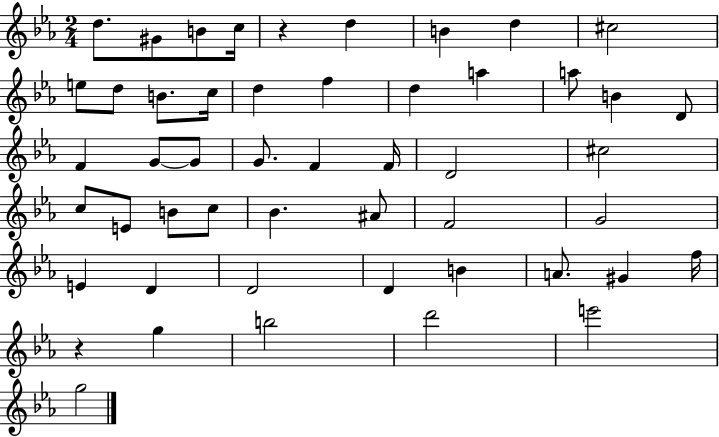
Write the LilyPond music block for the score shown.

{
  \clef treble
  \numericTimeSignature
  \time 2/4
  \key ees \major
  d''8. gis'8 b'8 c''16 | r4 d''4 | b'4 d''4 | cis''2 | \break e''8 d''8 b'8. c''16 | d''4 f''4 | d''4 a''4 | a''8 b'4 d'8 | \break f'4 g'8~ g'8 | g'8. f'4 f'16 | d'2 | cis''2 | \break c''8 e'8 b'8 c''8 | bes'4. ais'8 | f'2 | g'2 | \break e'4 d'4 | d'2 | d'4 b'4 | a'8. gis'4 f''16 | \break r4 g''4 | b''2 | d'''2 | e'''2 | \break g''2 | \bar "|."
}